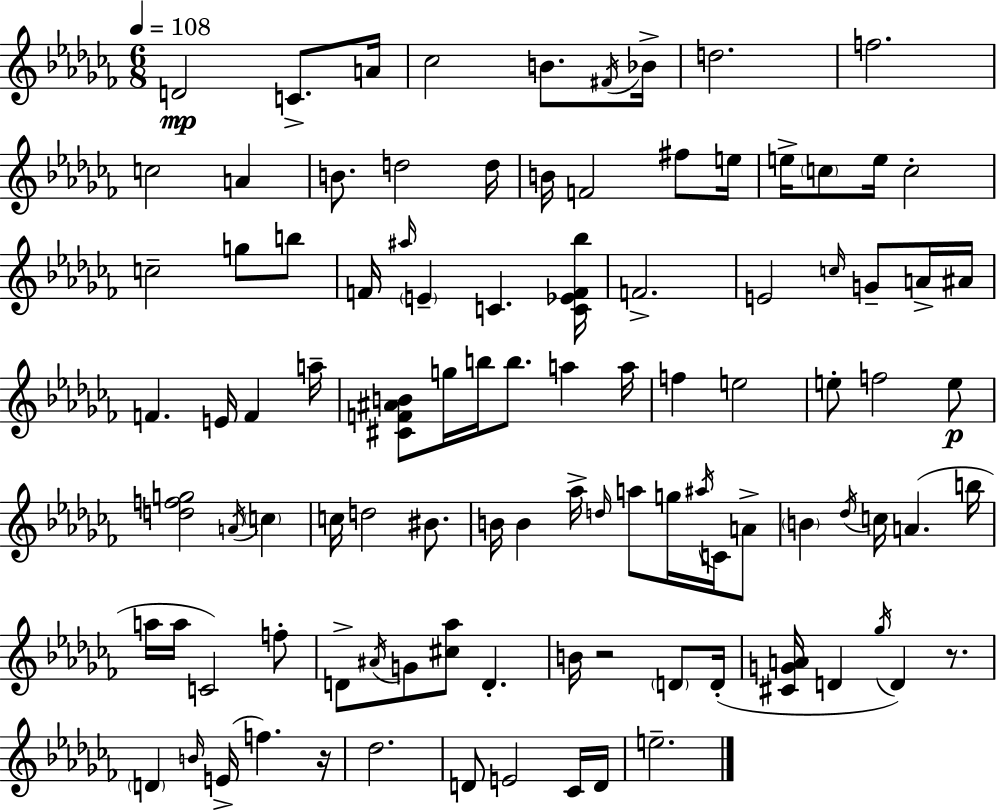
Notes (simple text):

D4/h C4/e. A4/s Cb5/h B4/e. {F#4/s} Bb4/s D5/h. F5/h. C5/h A4/q B4/e. D5/h D5/s B4/s F4/h F#5/e E5/s E5/s C5/e E5/s C5/h C5/h G5/e B5/e F4/s {A#5/s} E4/q C4/q. [C4,Eb4,F4,Bb5]/s F4/h. E4/h {C5/s} G4/e A4/s A#4/s F4/q. E4/s F4/q A5/s [C#4,F4,A#4,B4]/e G5/s B5/s B5/e. A5/q A5/s F5/q E5/h E5/e F5/h E5/e [D5,F5,G5]/h {A4/s} C5/q C5/s D5/h B#4/e. B4/s B4/q Ab5/s {D5/s} A5/e G5/s {A#5/s} C4/s A4/e B4/q {Db5/s} C5/s A4/q. B5/s A5/s A5/s C4/h F5/e D4/e {A#4/s} G4/e [C#5,Ab5]/e D4/q. B4/s R/h D4/e D4/s [C#4,G4,A4]/s D4/q {Gb5/s} D4/q R/e. D4/q {B4/s} E4/s F5/q. R/s Db5/h. D4/e E4/h Cb4/s D4/s E5/h.